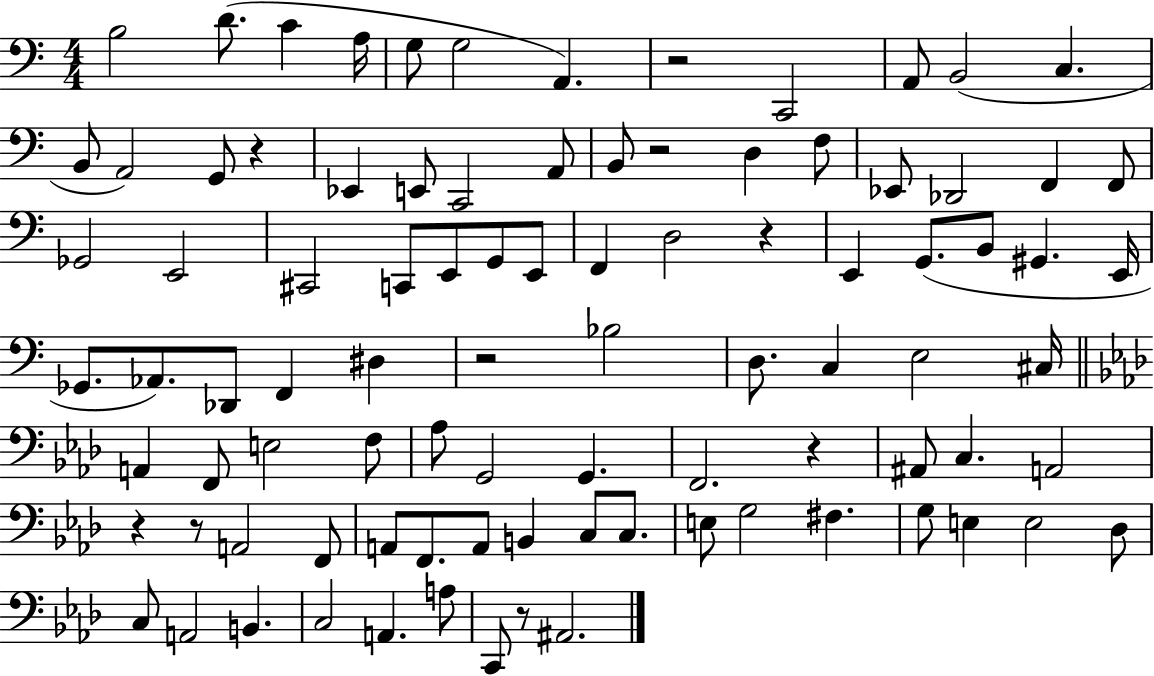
B3/h D4/e. C4/q A3/s G3/e G3/h A2/q. R/h C2/h A2/e B2/h C3/q. B2/e A2/h G2/e R/q Eb2/q E2/e C2/h A2/e B2/e R/h D3/q F3/e Eb2/e Db2/h F2/q F2/e Gb2/h E2/h C#2/h C2/e E2/e G2/e E2/e F2/q D3/h R/q E2/q G2/e. B2/e G#2/q. E2/s Gb2/e. Ab2/e. Db2/e F2/q D#3/q R/h Bb3/h D3/e. C3/q E3/h C#3/s A2/q F2/e E3/h F3/e Ab3/e G2/h G2/q. F2/h. R/q A#2/e C3/q. A2/h R/q R/e A2/h F2/e A2/e F2/e. A2/e B2/q C3/e C3/e. E3/e G3/h F#3/q. G3/e E3/q E3/h Db3/e C3/e A2/h B2/q. C3/h A2/q. A3/e C2/e R/e A#2/h.